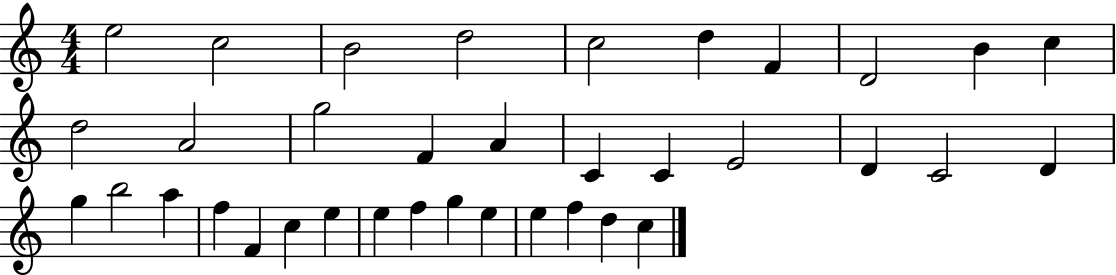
X:1
T:
M:4/4
L:1/8
K:C
e4 c4 | B4 d4 | c4 d2 F2 | D4 B2 c2 |
d4 A4 | g4 F2 A2 | C2 C2 E4 | D2 C4 D2 |
g2 b4 a2 | f2 F2 c2 e2 | e2 f2 g2 e2 | e2 f2 d2 c2 |]